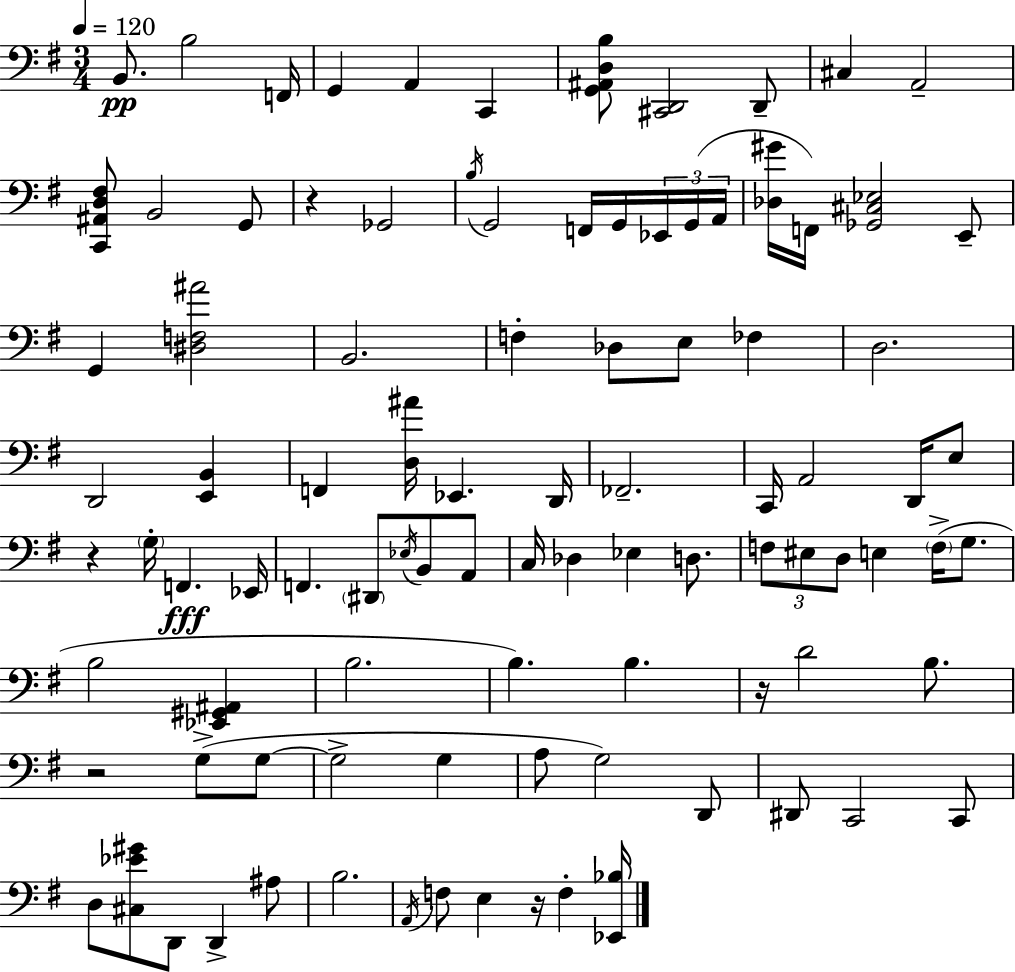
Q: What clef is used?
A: bass